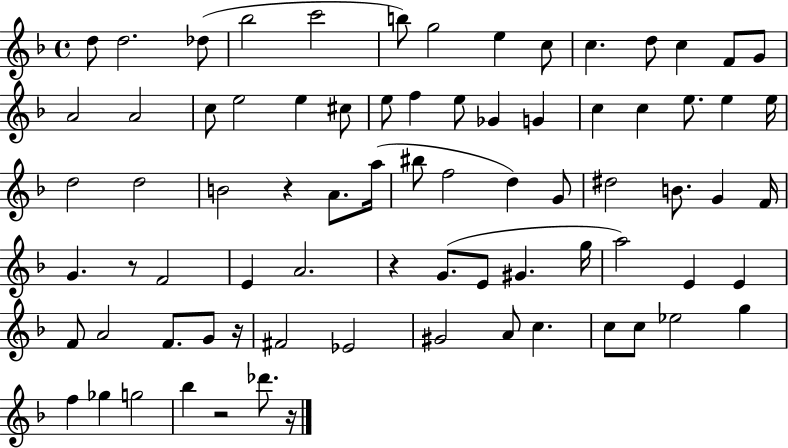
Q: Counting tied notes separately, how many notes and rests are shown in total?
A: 78